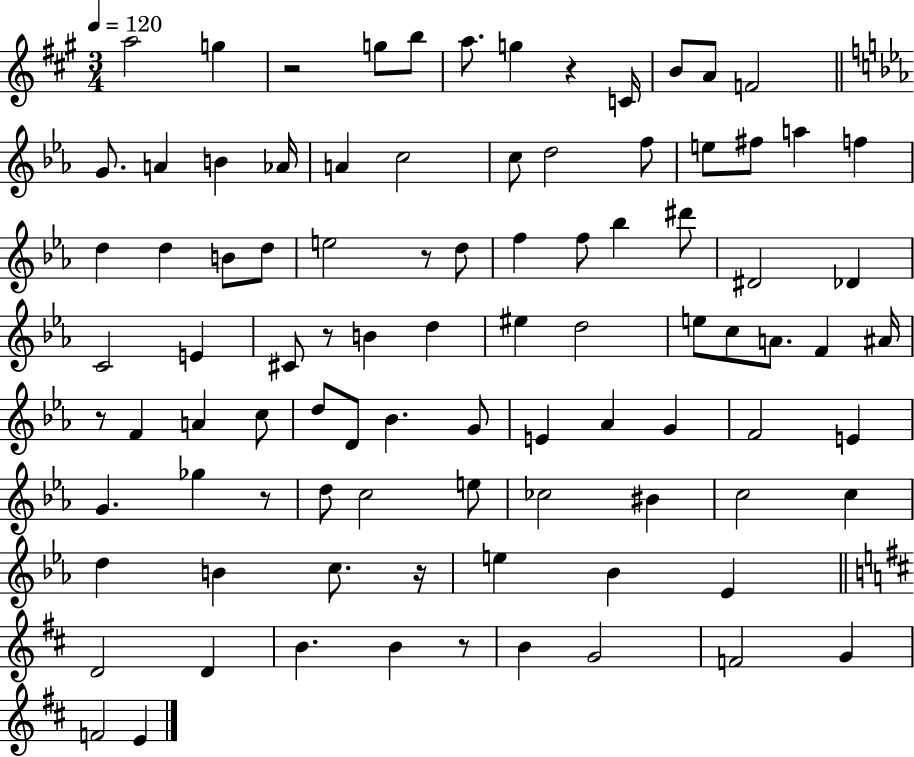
X:1
T:
M:3/4
L:1/8
Q:1/4=120
K:A
a4 =g2 | z4 =g b | a3/2 =g2 z2 =C/2 | B A =F4 ||
K:Cm
G3/2 =A2 =B2 _A/2 | =A2 c4 | c d4 f | =e ^f =a2 =f2 |
d2 d2 =B d | =e4 z d | f2 f b2 ^d' | ^D4 _D2 |
C4 =E2 | ^C z =B2 d2 | ^e2 d4 | =e c =A3/2 F2 ^A/2 |
z F2 =A2 c | d D B3 G | =E2 A2 G2 | F4 =E2 |
G3 _g2 z | d c4 =e | _c4 ^B2 | c4 c2 |
d2 =B2 c3/2 z/2 | =e2 B2 _E2 ||
K:D
D4 D2 | B3 B2 z | B2 G4 | =F4 G2 |
=F4 E2 |]